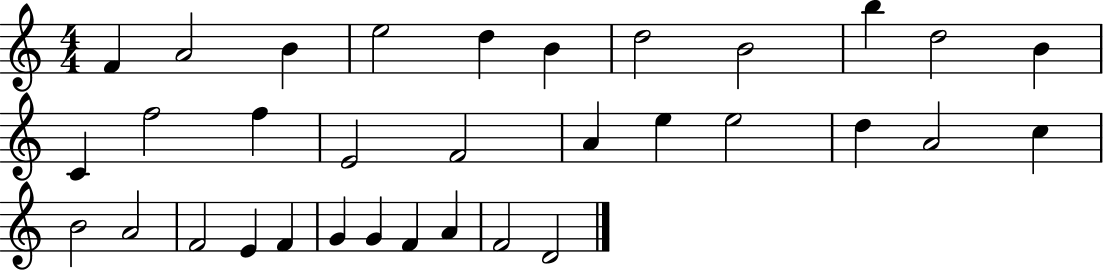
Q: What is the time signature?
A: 4/4